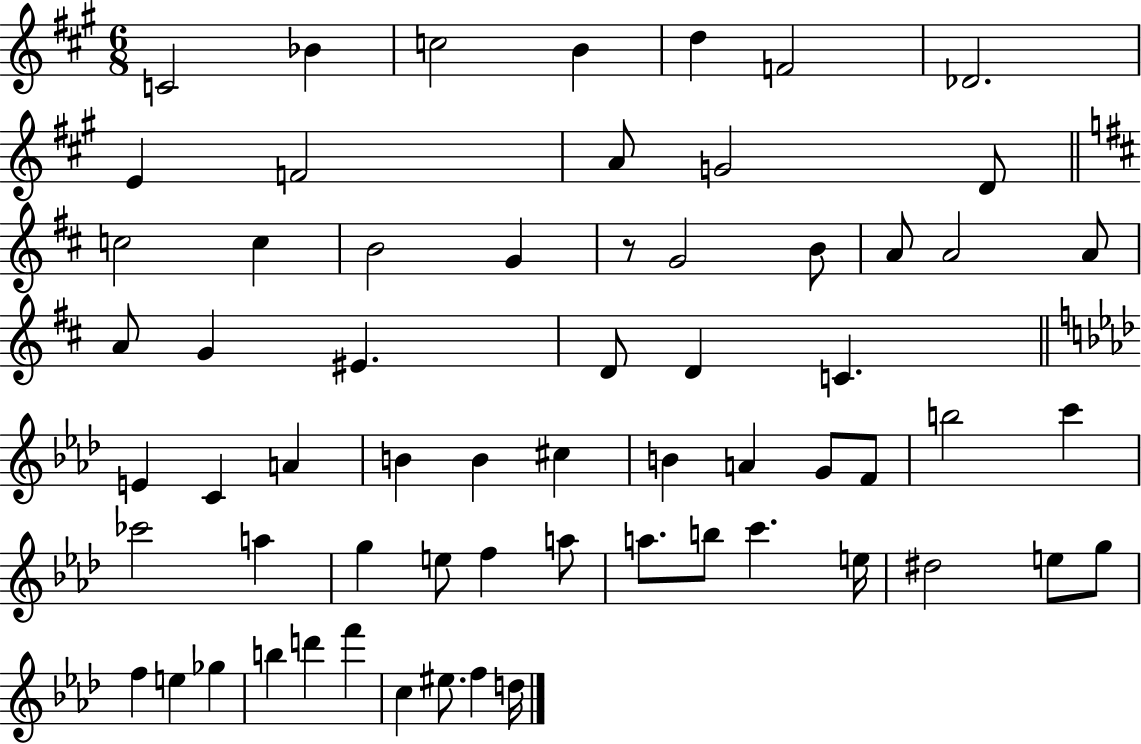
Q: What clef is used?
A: treble